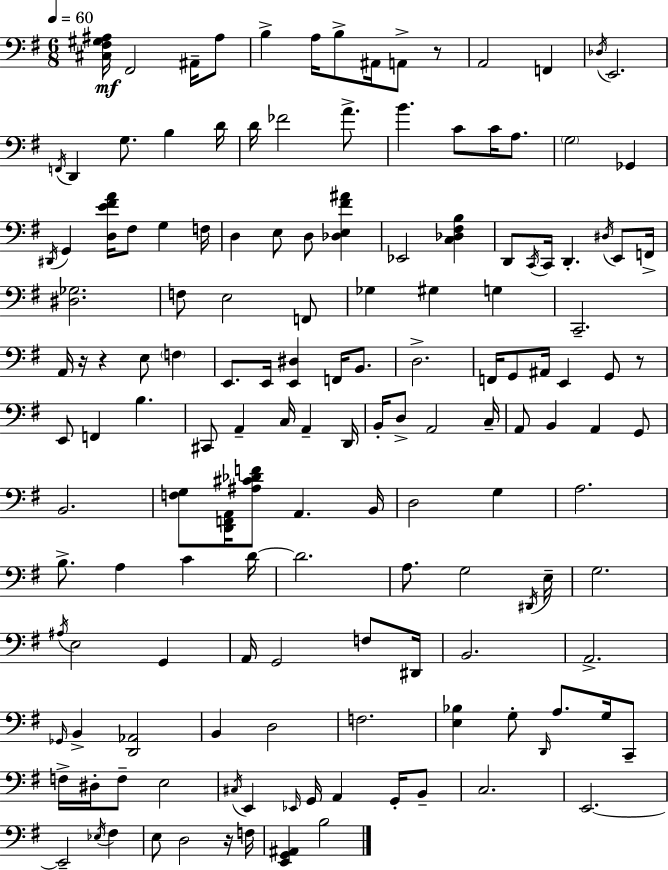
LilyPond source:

{
  \clef bass
  \numericTimeSignature
  \time 6/8
  \key g \major
  \tempo 4 = 60
  <cis fis gis ais>16\mf fis,2 ais,16-- ais8 | b4-> a16 b8-> ais,16 a,8-> r8 | a,2 f,4 | \acciaccatura { des16 } e,2. | \break \acciaccatura { f,16 } d,4 g8. b4 d'16 | d'16 fes'2 a'8.-> | b'4. c'8 c'16 a8. | \parenthesize g2 ges,4 | \break \acciaccatura { dis,16 } g,4 <d e' fis' a'>16 fis8 g4 f16 | d4 e8 d8 <des e fis' ais'>4 | ees,2 <c des fis b>4 | d,8 \acciaccatura { c,16 } c,16 d,4.-. \acciaccatura { dis16 } e,8 f,16-> | \break <dis ges>2. | f8 e2 f,8 | ges4 gis4 g4 | c,2.-- | \break a,16 r16 r4 e8 \parenthesize f4 | e,8. e,16 <e, dis>4 f,16 b,8. | d2.-> | f,16 g,8 ais,16 e,4 g,8 r8 | \break e,8 f,4 b4. | cis,8 a,4-- c16 a,4-- d,16 | b,16-. d8-> a,2 c16-- | a,8 b,4 a,4 g,8 | \break b,2. | <f g>8 <d, f, a,>16 <ais cis' des' f'>8 a,4. b,16 | d2 g4 | a2. | \break b8.-> a4 c'4 d'16~ | d'2. | a8. g2 \acciaccatura { dis,16 } e16-- | g2. | \break \acciaccatura { ais16 } e2 g,4 | a,16 g,2 f8 dis,16 | b,2. | a,2.-> | \break \grace { ges,16 } b,4-> <d, aes,>2 | b,4 d2 | f2. | <e bes>4 g8-. \grace { d,16 } a8. g16 c,8-- | \break f16-> dis16-. f8-- e2 | \acciaccatura { cis16 } e,4 \grace { ees,16 } g,16 a,4 g,16-. b,8-- | c2. | e,2.~ | \break e,2-- \acciaccatura { ees16 } fis4 | e8 d2 r16 f16 | <e, g, ais,>4 b2 | \bar "|."
}